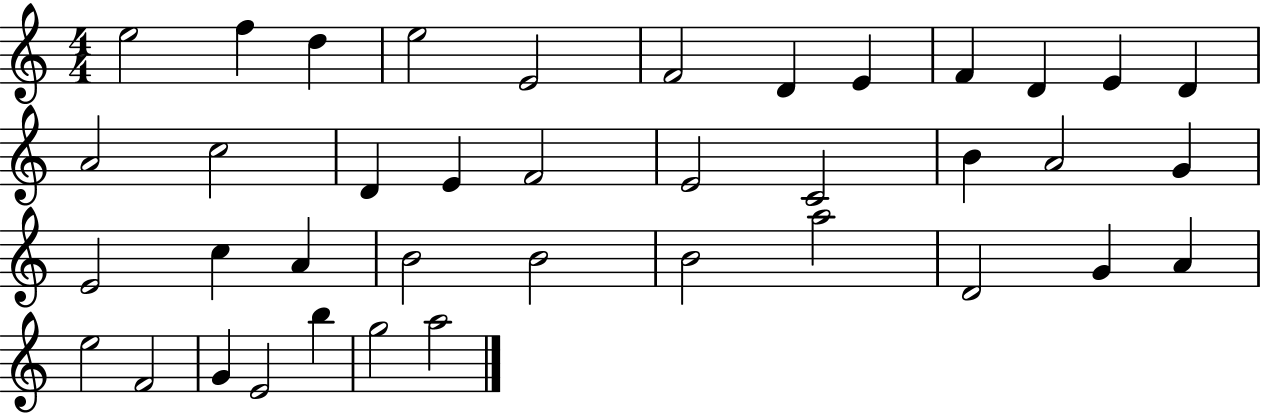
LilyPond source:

{
  \clef treble
  \numericTimeSignature
  \time 4/4
  \key c \major
  e''2 f''4 d''4 | e''2 e'2 | f'2 d'4 e'4 | f'4 d'4 e'4 d'4 | \break a'2 c''2 | d'4 e'4 f'2 | e'2 c'2 | b'4 a'2 g'4 | \break e'2 c''4 a'4 | b'2 b'2 | b'2 a''2 | d'2 g'4 a'4 | \break e''2 f'2 | g'4 e'2 b''4 | g''2 a''2 | \bar "|."
}